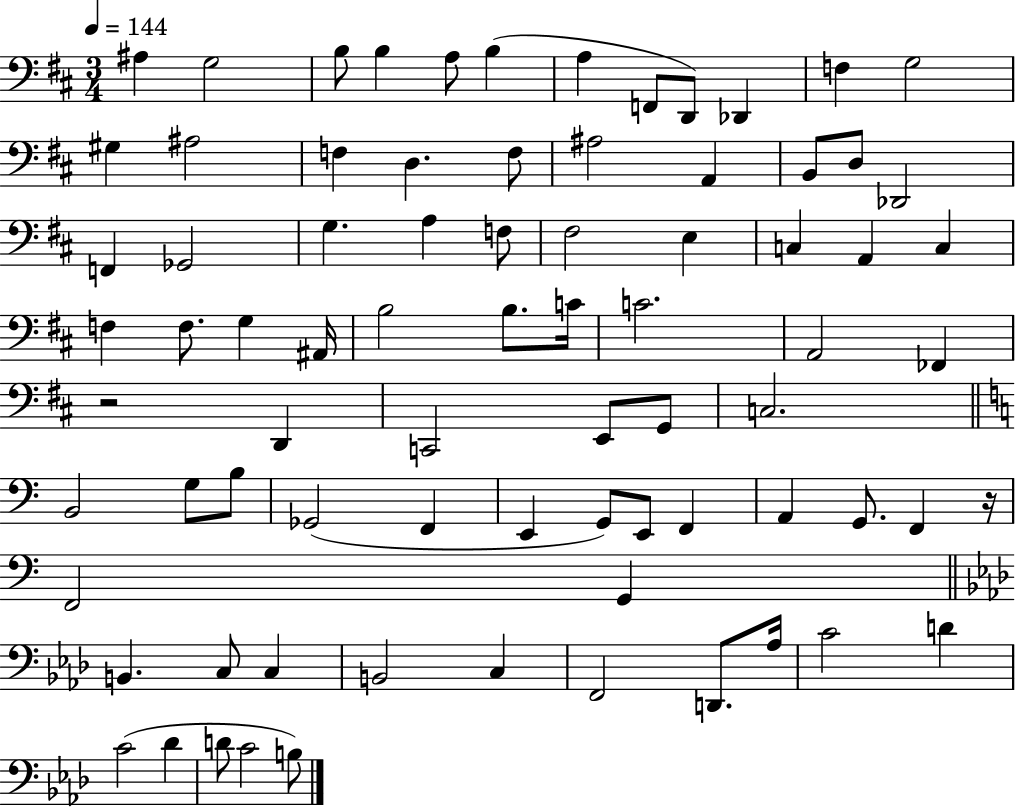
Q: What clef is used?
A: bass